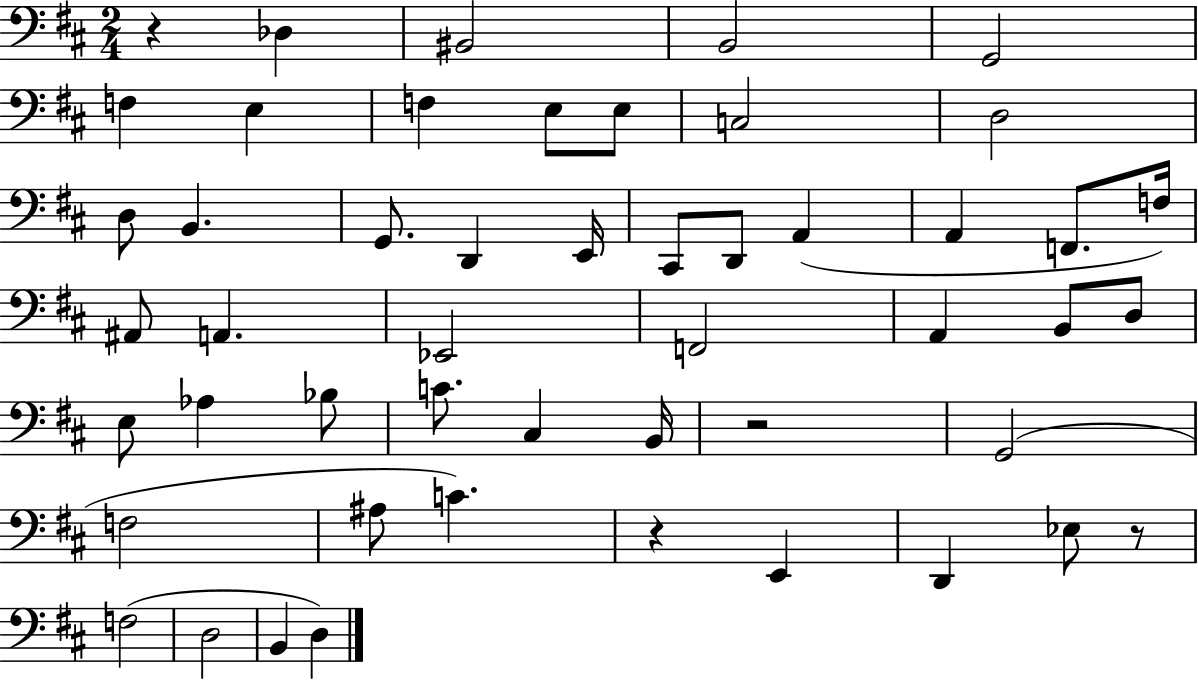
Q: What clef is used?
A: bass